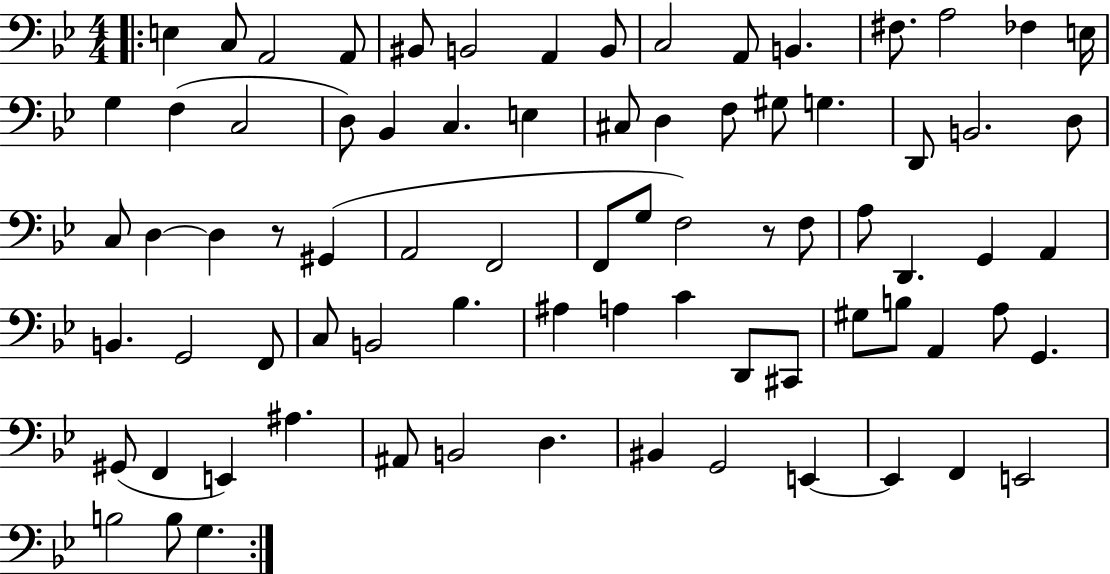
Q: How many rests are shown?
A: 2